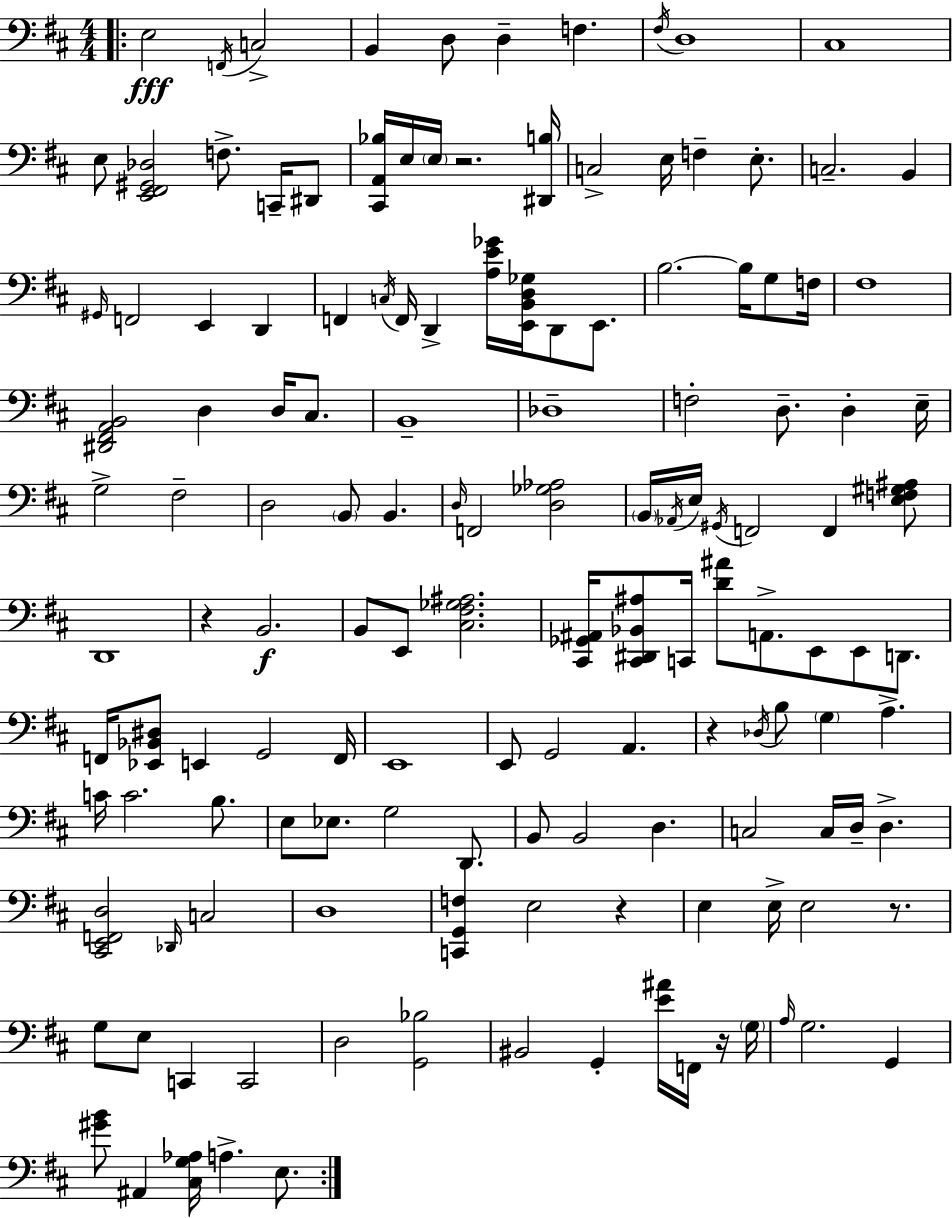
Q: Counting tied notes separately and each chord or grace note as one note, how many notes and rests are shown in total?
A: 141